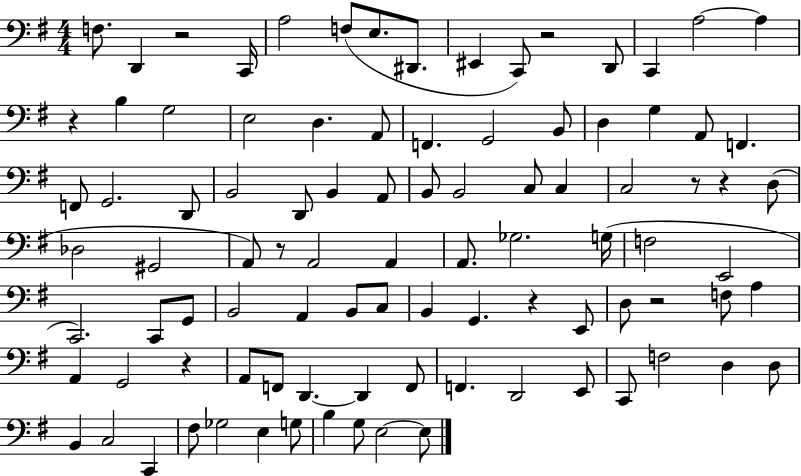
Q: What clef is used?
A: bass